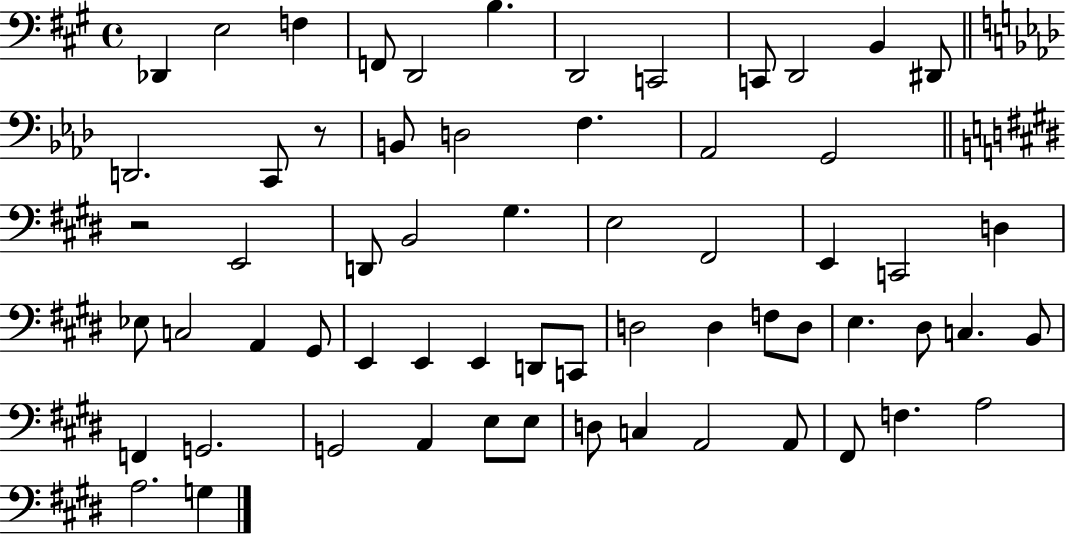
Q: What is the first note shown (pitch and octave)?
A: Db2